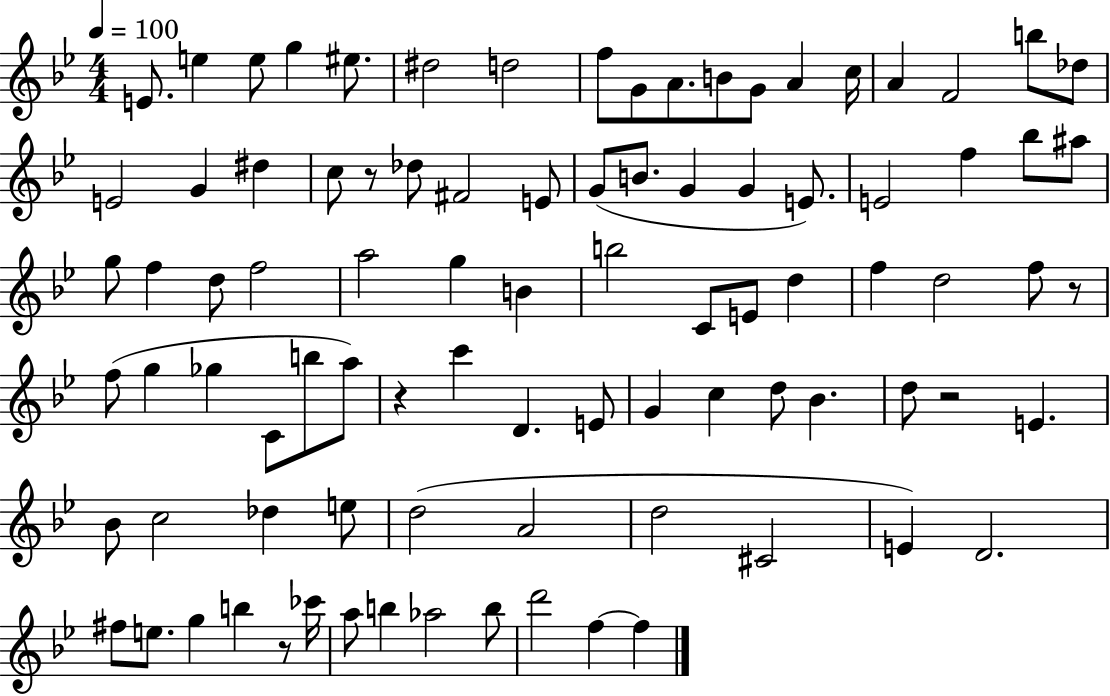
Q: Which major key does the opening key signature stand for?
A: Bb major